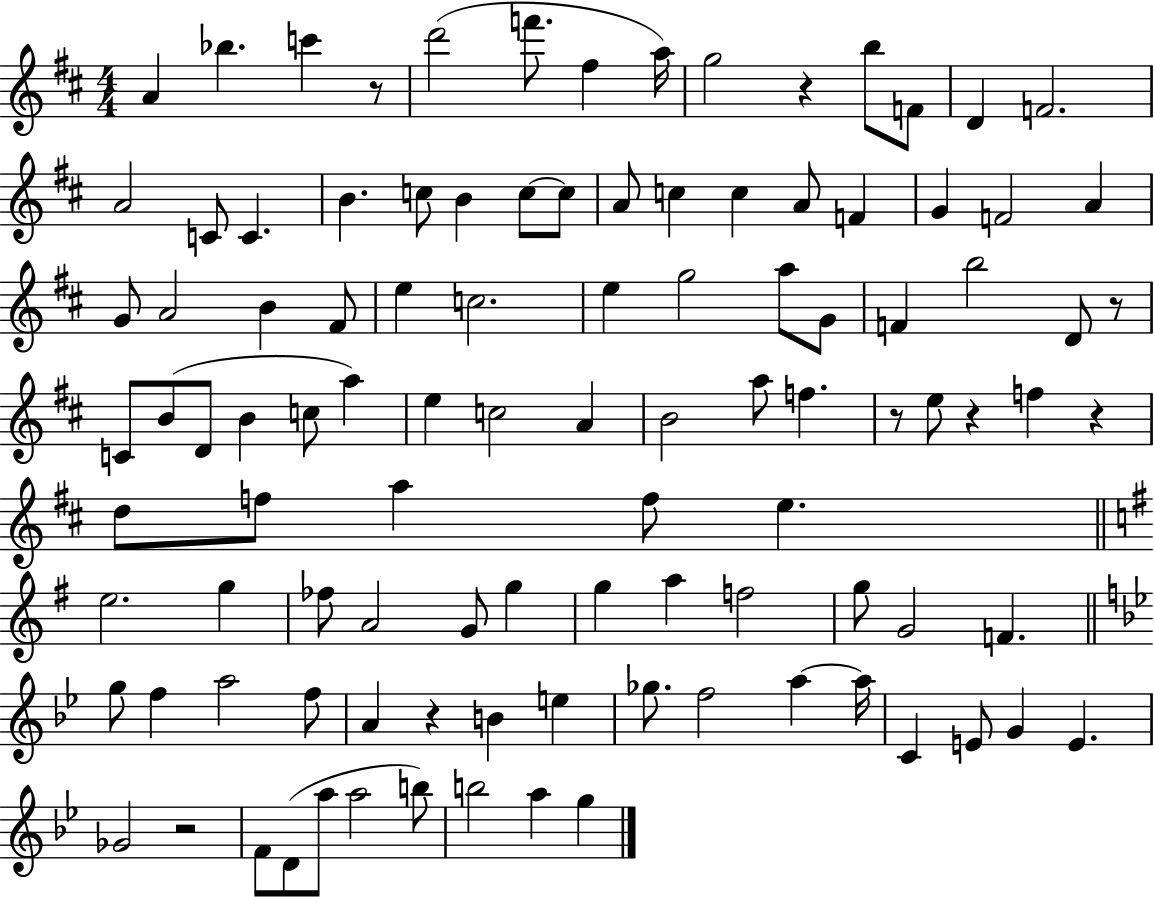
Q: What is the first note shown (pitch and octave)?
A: A4